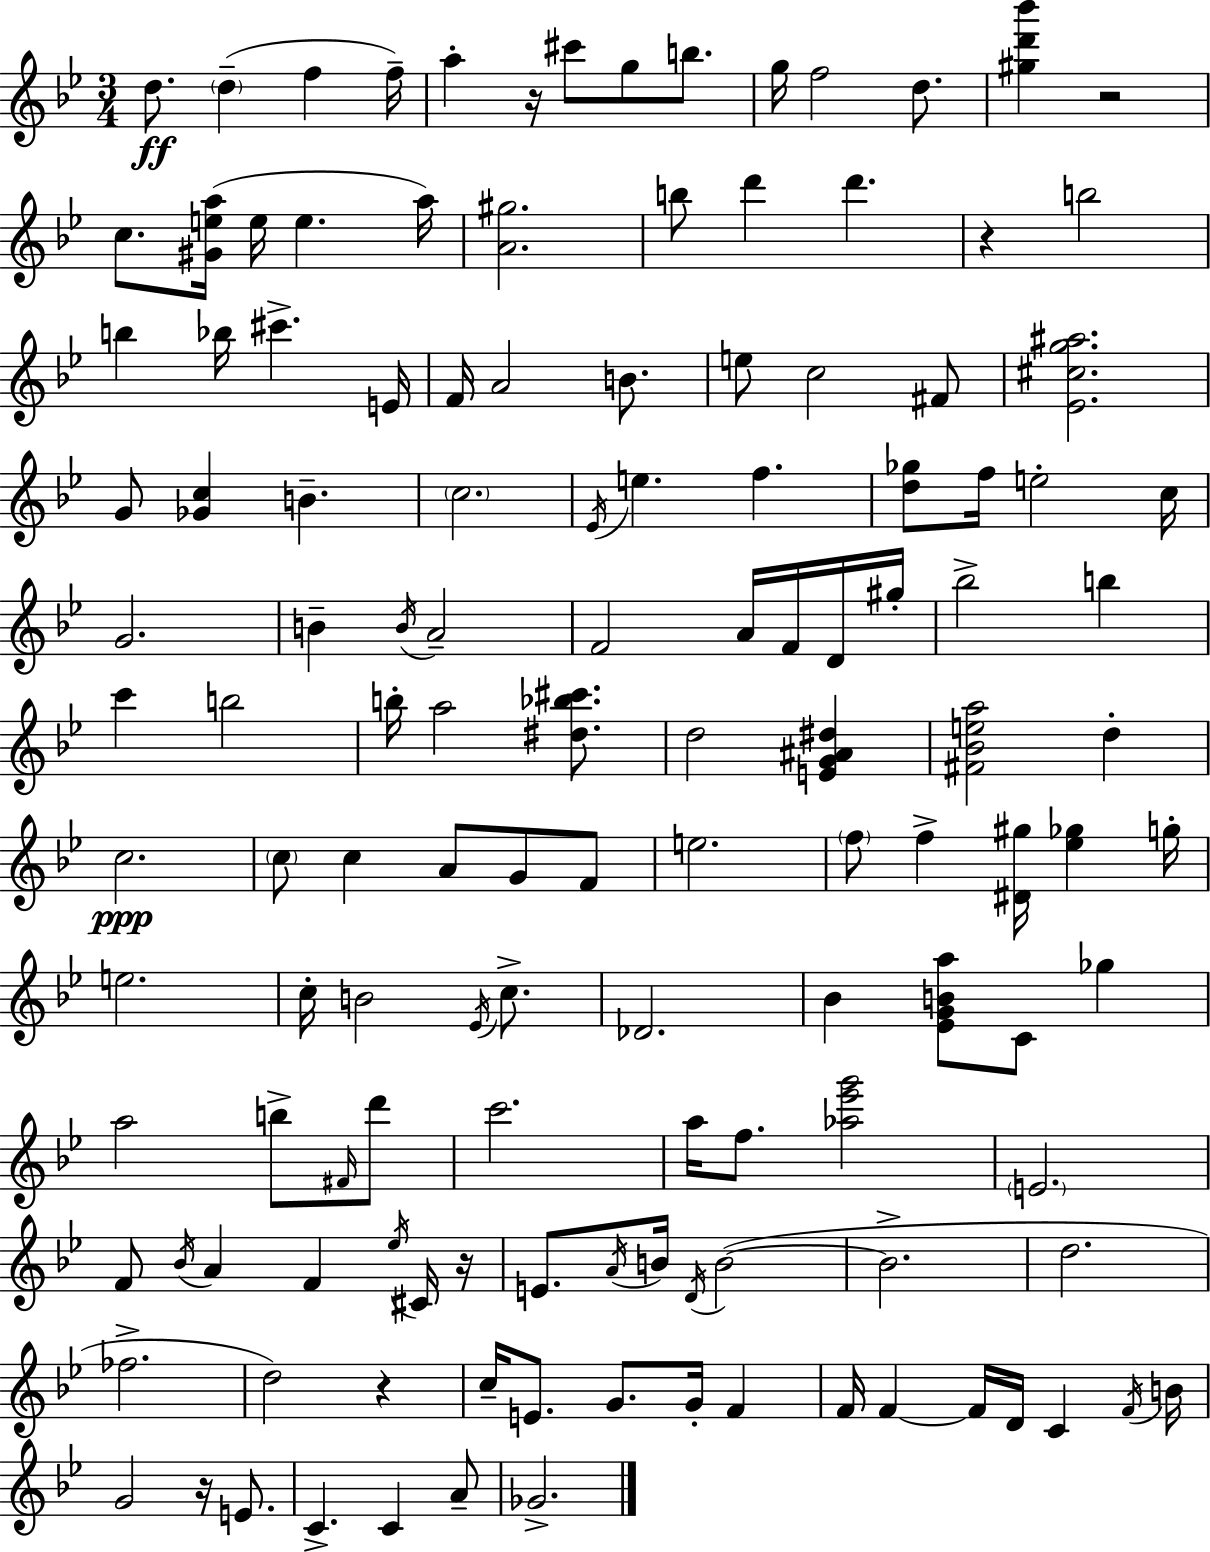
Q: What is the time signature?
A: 3/4